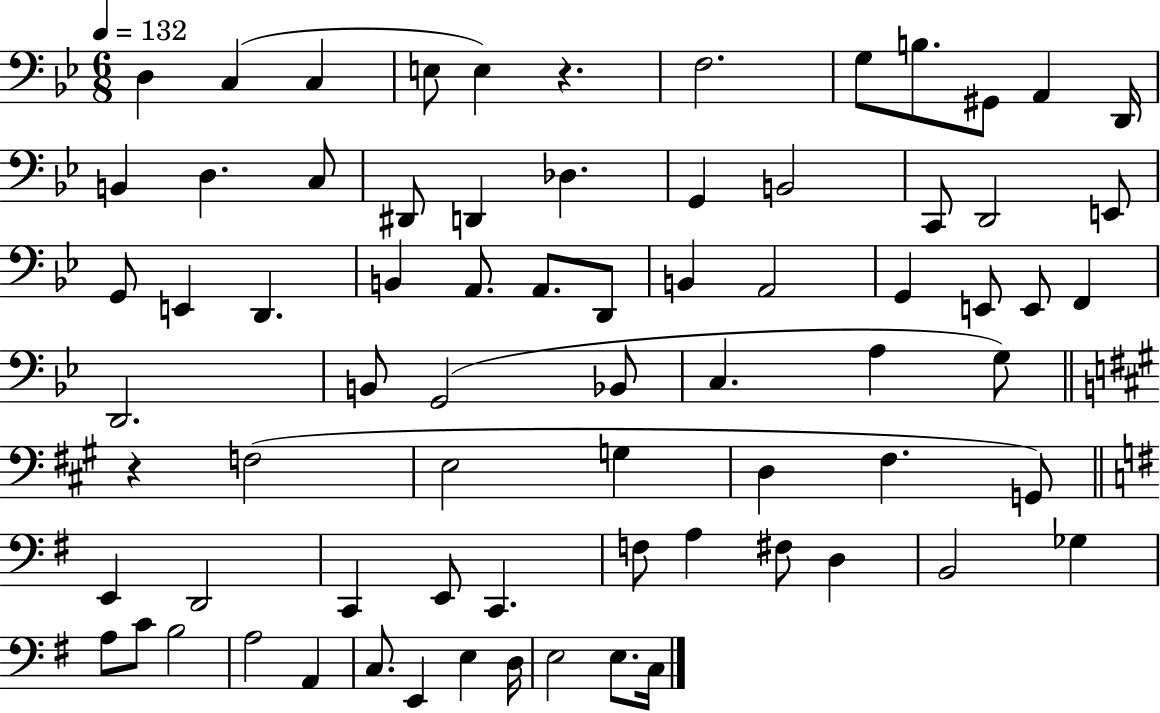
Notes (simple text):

D3/q C3/q C3/q E3/e E3/q R/q. F3/h. G3/e B3/e. G#2/e A2/q D2/s B2/q D3/q. C3/e D#2/e D2/q Db3/q. G2/q B2/h C2/e D2/h E2/e G2/e E2/q D2/q. B2/q A2/e. A2/e. D2/e B2/q A2/h G2/q E2/e E2/e F2/q D2/h. B2/e G2/h Bb2/e C3/q. A3/q G3/e R/q F3/h E3/h G3/q D3/q F#3/q. G2/e E2/q D2/h C2/q E2/e C2/q. F3/e A3/q F#3/e D3/q B2/h Gb3/q A3/e C4/e B3/h A3/h A2/q C3/e. E2/q E3/q D3/s E3/h E3/e. C3/s